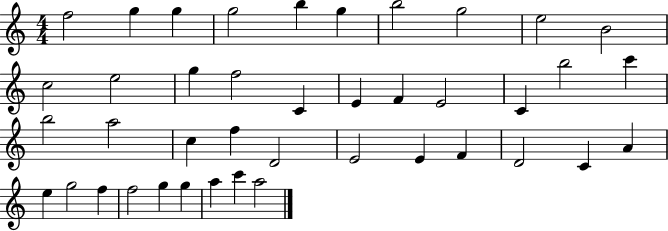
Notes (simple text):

F5/h G5/q G5/q G5/h B5/q G5/q B5/h G5/h E5/h B4/h C5/h E5/h G5/q F5/h C4/q E4/q F4/q E4/h C4/q B5/h C6/q B5/h A5/h C5/q F5/q D4/h E4/h E4/q F4/q D4/h C4/q A4/q E5/q G5/h F5/q F5/h G5/q G5/q A5/q C6/q A5/h